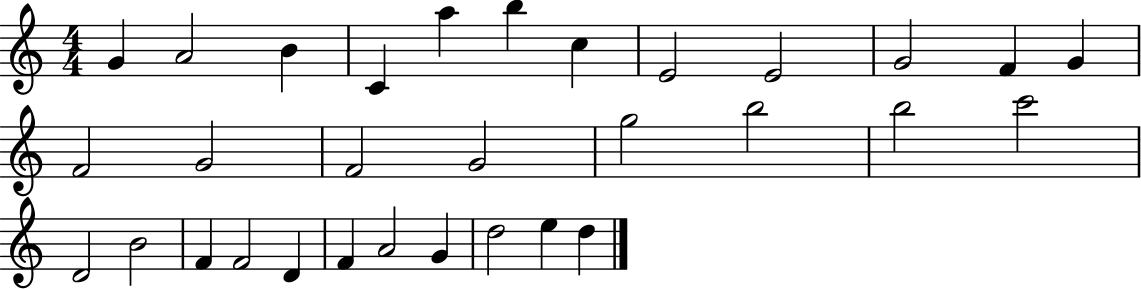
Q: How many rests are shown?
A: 0